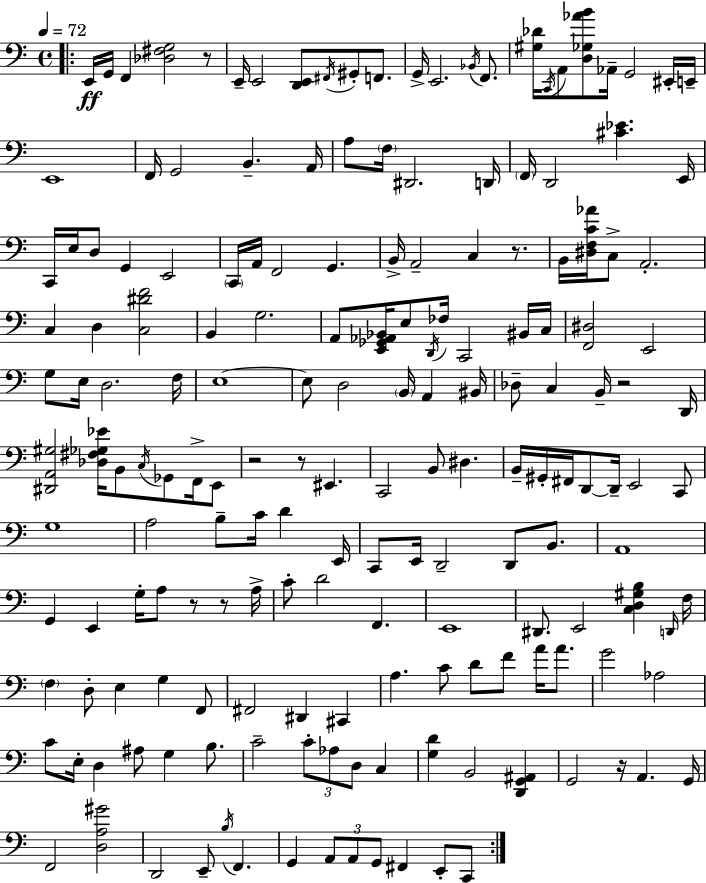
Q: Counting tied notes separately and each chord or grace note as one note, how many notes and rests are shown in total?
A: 178